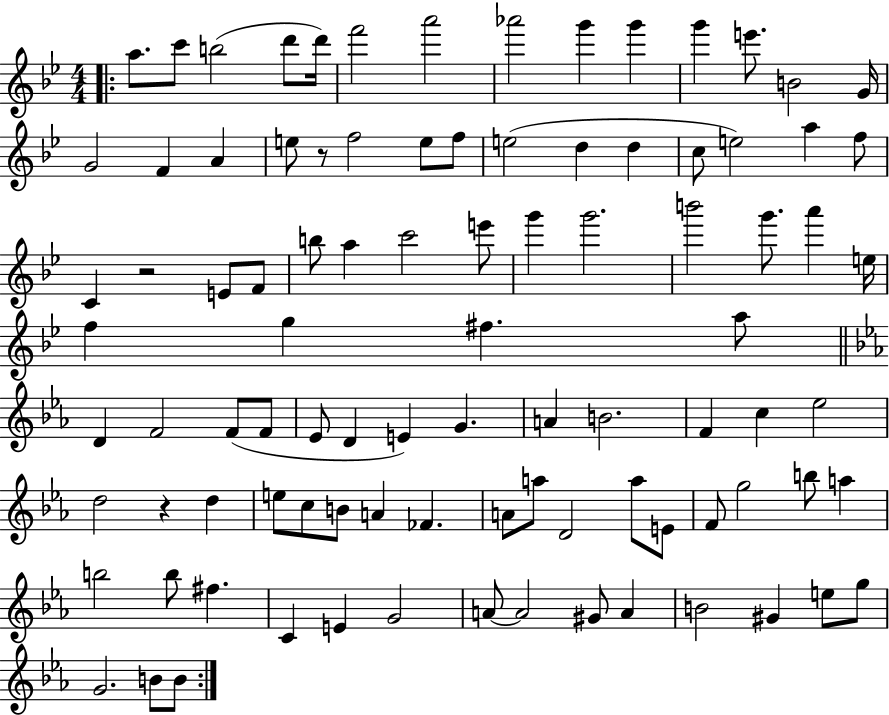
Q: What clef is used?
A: treble